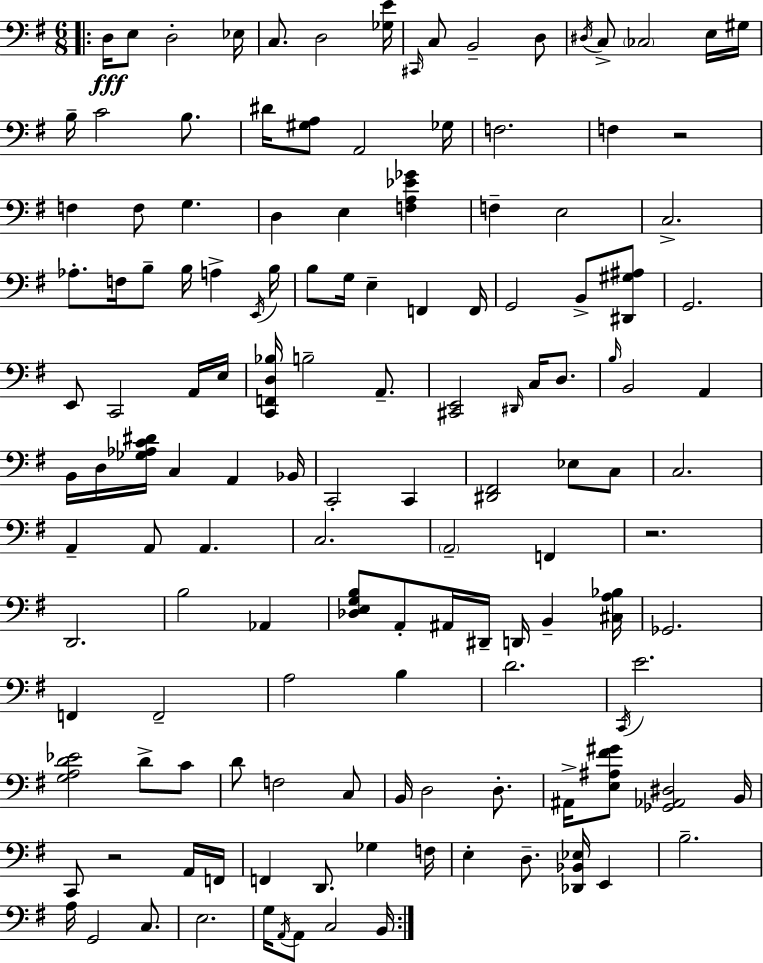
{
  \clef bass
  \numericTimeSignature
  \time 6/8
  \key e \minor
  \repeat volta 2 { \bar ".|:" d16\fff e8 d2-. ees16 | c8. d2 <ges e'>16 | \grace { cis,16 } c8 b,2-- d8 | \acciaccatura { dis16 } c8-> \parenthesize ces2 e16 gis16 | \break b16-- c'2 b8. | dis'16 <gis a>8 a,2 ges16 | f2. | f4 r2 | \break f4 f8 g4. | d4 e4 <f a ees' ges'>4 | f4-- e2 | c2.-> | \break aes8.-. f16 b8-- b16 a4-> \acciaccatura { e,16 } b16 | b8 g16 e4-- f,4 f,16 | g,2 b,8-> <dis, gis ais>8 | g,2. | \break e,8 c,2 a,16 e16 | <c, f, d bes>16 b2-- a,8.-- | <cis, e,>2 \grace { dis,16 } c16 d8. | \grace { b16 } b,2 a,4 | \break b,16 d16 <ges aes c' dis'>16 c4 a,4 bes,16 | c,2-. c,4 | <dis, fis,>2 ees8 c8 | c2. | \break a,4-- a,8 a,4. | c2. | \parenthesize a,2-- f,4 | r2. | \break d,2. | b2 aes,4 | <des e g b>8 a,8-. ais,16 dis,16-- d,16 b,4-- <cis a bes>16 | ges,2. | \break f,4 f,2-- | a2 b4 | d'2. | \acciaccatura { c,16 } e'2. | \break <g a d' ees'>2 d'8-> c'8 | d'8 f2 c8 | b,16 d2 d8.-. | ais,16-> <e ais fis' gis'>8 <ges, aes, dis>2 b,16 | \break c,8 r2 a,16 f,16 | f,4 d,8. ges4 f16 | e4-. d8.-- <des, bes, ees>16 e,4 | b2.-- | \break a16 g,2 c8. | e2. | g16 \acciaccatura { a,16 } a,8 c2 b,16 | }
}